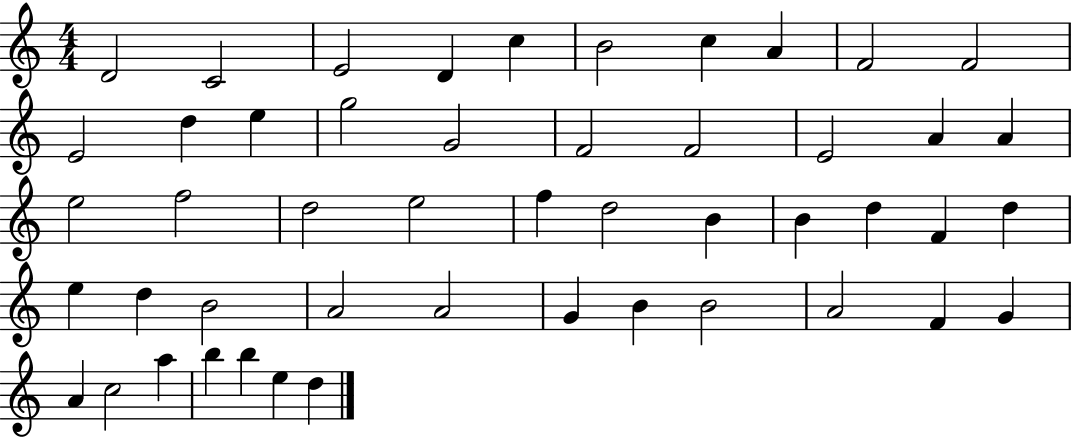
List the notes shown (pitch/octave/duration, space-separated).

D4/h C4/h E4/h D4/q C5/q B4/h C5/q A4/q F4/h F4/h E4/h D5/q E5/q G5/h G4/h F4/h F4/h E4/h A4/q A4/q E5/h F5/h D5/h E5/h F5/q D5/h B4/q B4/q D5/q F4/q D5/q E5/q D5/q B4/h A4/h A4/h G4/q B4/q B4/h A4/h F4/q G4/q A4/q C5/h A5/q B5/q B5/q E5/q D5/q